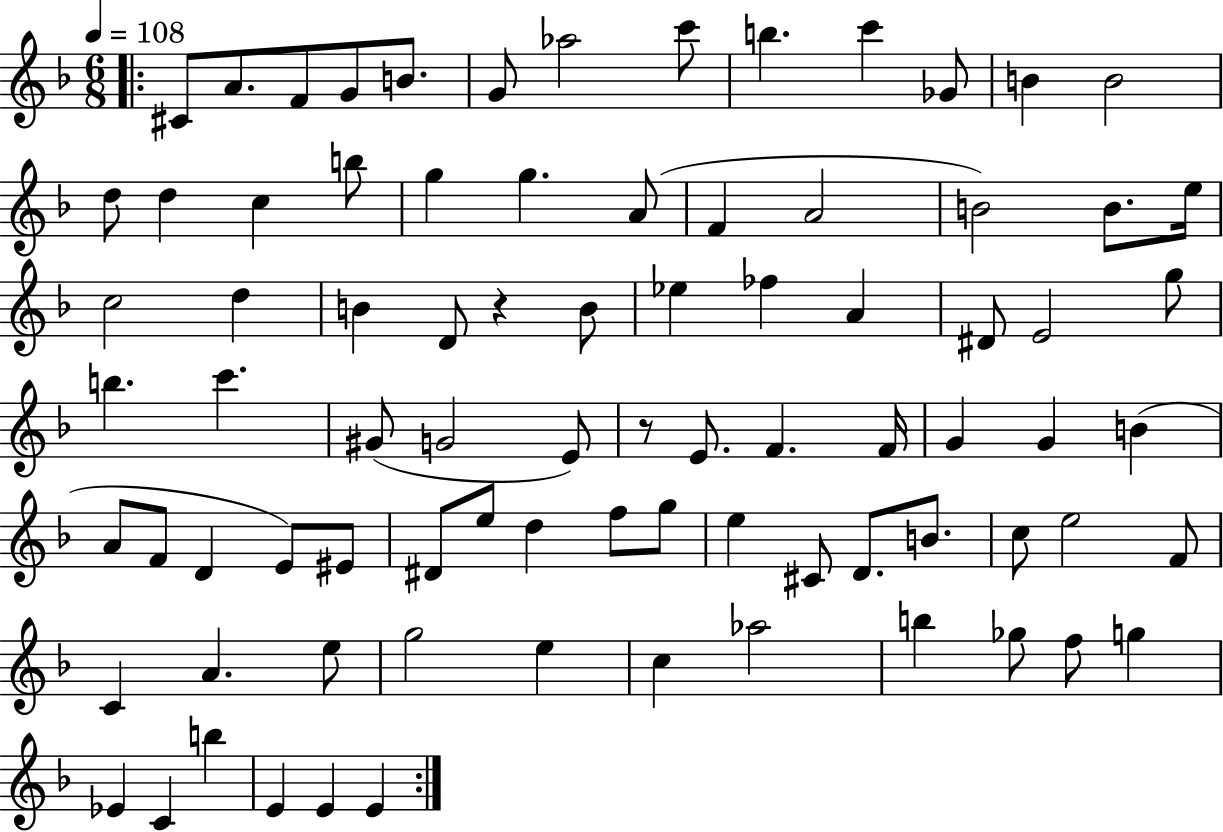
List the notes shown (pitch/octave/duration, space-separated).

C#4/e A4/e. F4/e G4/e B4/e. G4/e Ab5/h C6/e B5/q. C6/q Gb4/e B4/q B4/h D5/e D5/q C5/q B5/e G5/q G5/q. A4/e F4/q A4/h B4/h B4/e. E5/s C5/h D5/q B4/q D4/e R/q B4/e Eb5/q Fb5/q A4/q D#4/e E4/h G5/e B5/q. C6/q. G#4/e G4/h E4/e R/e E4/e. F4/q. F4/s G4/q G4/q B4/q A4/e F4/e D4/q E4/e E#4/e D#4/e E5/e D5/q F5/e G5/e E5/q C#4/e D4/e. B4/e. C5/e E5/h F4/e C4/q A4/q. E5/e G5/h E5/q C5/q Ab5/h B5/q Gb5/e F5/e G5/q Eb4/q C4/q B5/q E4/q E4/q E4/q